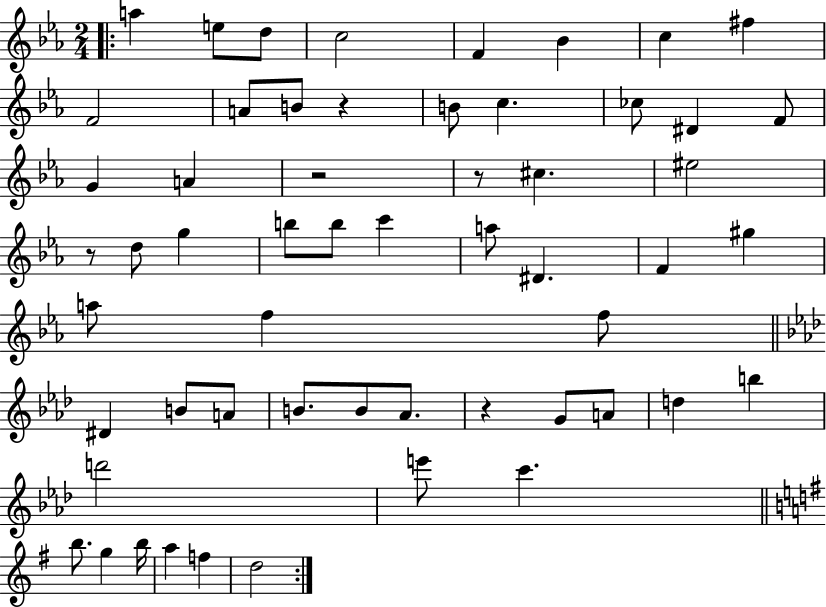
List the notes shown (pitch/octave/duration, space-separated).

A5/q E5/e D5/e C5/h F4/q Bb4/q C5/q F#5/q F4/h A4/e B4/e R/q B4/e C5/q. Cb5/e D#4/q F4/e G4/q A4/q R/h R/e C#5/q. E#5/h R/e D5/e G5/q B5/e B5/e C6/q A5/e D#4/q. F4/q G#5/q A5/e F5/q F5/e D#4/q B4/e A4/e B4/e. B4/e Ab4/e. R/q G4/e A4/e D5/q B5/q D6/h E6/e C6/q. B5/e. G5/q B5/s A5/q F5/q D5/h